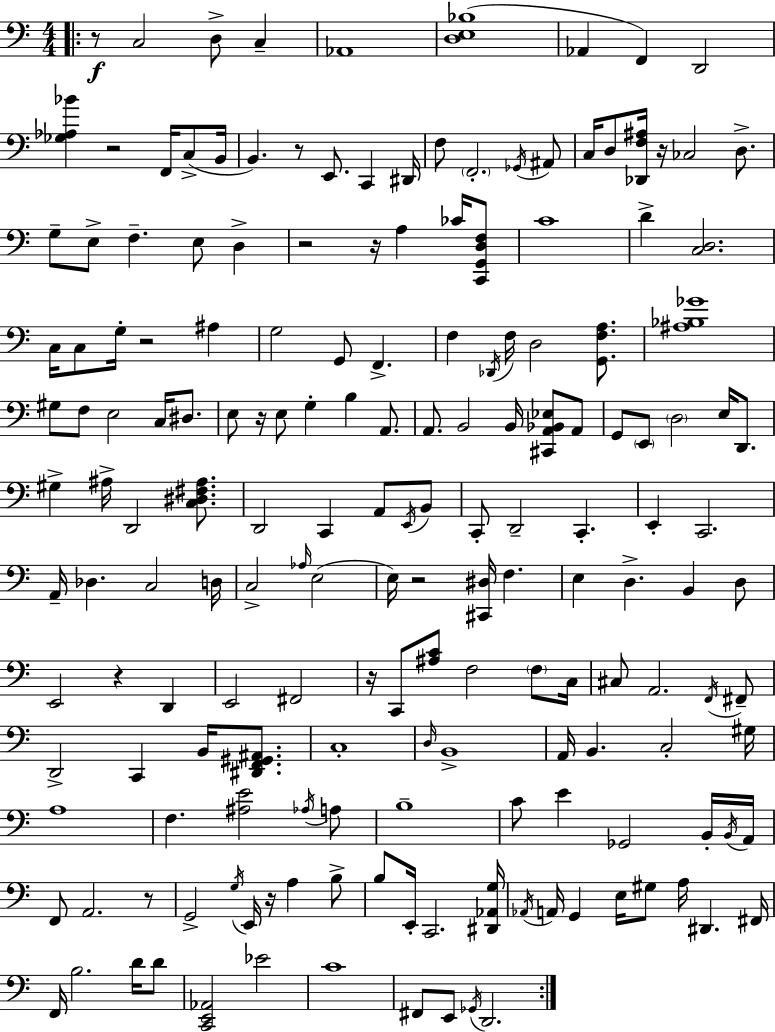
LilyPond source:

{
  \clef bass
  \numericTimeSignature
  \time 4/4
  \key a \minor
  \repeat volta 2 { \bar ".|:" r8\f c2 d8-> c4-- | aes,1 | <d e bes>1( | aes,4 f,4) d,2 | \break <ges aes bes'>4 r2 f,16 c8->( b,16 | b,4.) r8 e,8. c,4 dis,16 | f8 \parenthesize f,2.-. \acciaccatura { ges,16 } ais,8 | c16 d8 <des, f ais>16 r16 ces2 d8.-> | \break g8-- e8-> f4.-- e8 d4-> | r2 r16 a4 ces'16 <c, g, d f>8 | c'1 | d'4-> <c d>2. | \break c16 c8 g16-. r2 ais4 | g2 g,8 f,4.-> | f4 \acciaccatura { des,16 } f16 d2 <g, f a>8. | <ais bes ges'>1 | \break gis8 f8 e2 c16 dis8. | e8 r16 e8 g4-. b4 a,8. | a,8. b,2 b,16 <cis, a, bes, ees>8 a,8 | g,8 \parenthesize e,8 \parenthesize d2 e16 d,8. | \break gis4-> ais16-> d,2 <c dis fis ais>8. | d,2 c,4 a,8 \acciaccatura { e,16 } b,8 | c,8-. d,2-- c,4.-. | e,4-. c,2. | \break a,16-- des4. c2 d16 | c2-> \grace { aes16 }( e2 | e16) r2 <cis, dis>16 f4. | e4 d4.-> b,4 d8 | \break e,2 r4 d,4 | e,2 fis,2 | r16 c,8 <ais c'>8 f2 \parenthesize f8 c16 | cis8 a,2. \acciaccatura { f,16 } fis,8-- | \break d,2-> c,4 b,16 <dis, f, gis, ais,>8. | c1-. | \grace { d16 } b,1-> | a,16 b,4. c2-. gis16 | \break a1 | f4. <ais e'>2 \acciaccatura { aes16 } a8 | b1-- | c'8 e'4 ges,2 b,16-. \acciaccatura { b,16 } a,16 | \break f,8 a,2. r8 | g,2-> \acciaccatura { g16 } e,16 r16 a4 b8-> | b8 e,16-. c,2. <dis, aes, g>16 | \acciaccatura { aes,16 } a,16 g,4 e16 gis8 a16 dis,4. fis,16 | \break f,16 b2. d'16 d'8 | <c, e, aes,>2 ees'2 | c'1 | fis,8 e,8 \acciaccatura { ges,16 } d,2. | \break }
}